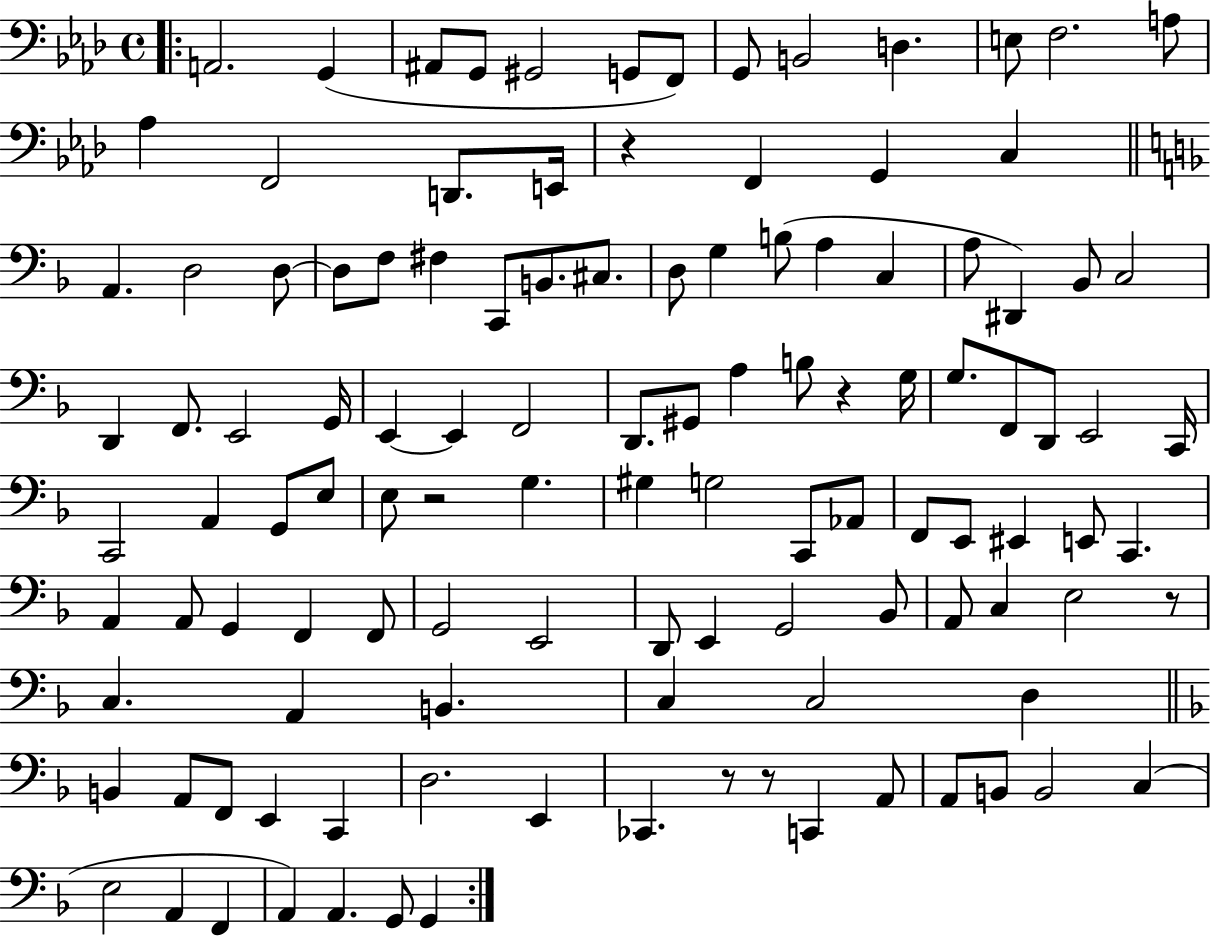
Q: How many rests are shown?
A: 6